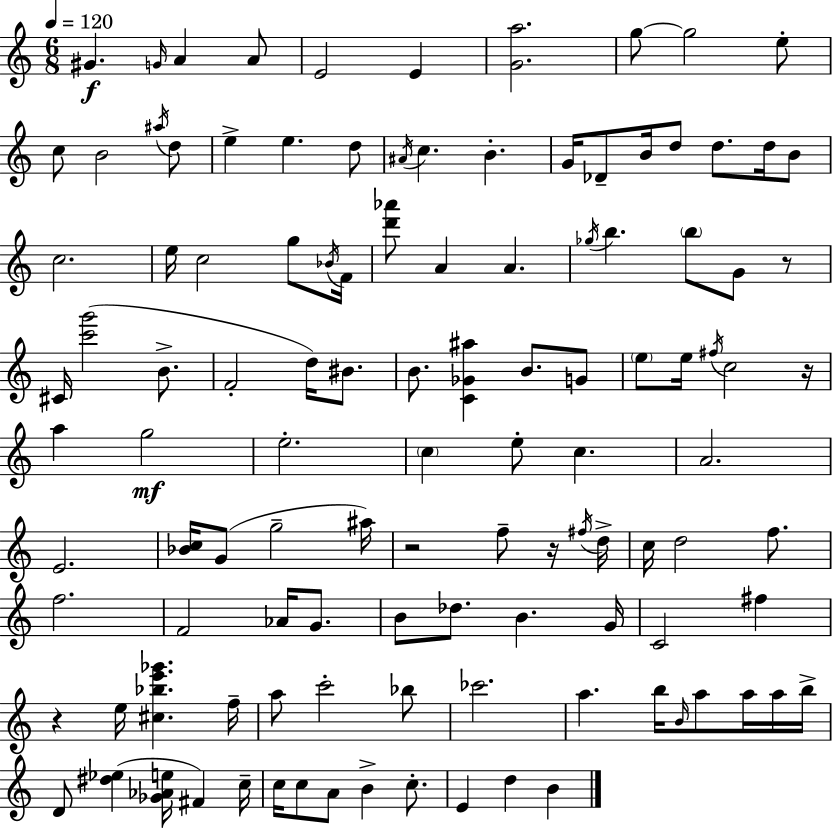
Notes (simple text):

G#4/q. {G4/s} A4/q A4/e E4/h E4/q [G4,A5]/h. G5/e G5/h E5/e C5/e B4/h {A#5/s} D5/e E5/q E5/q. D5/e {A#4/s} C5/q. B4/q. G4/s Db4/e B4/s D5/e D5/e. D5/s B4/e C5/h. E5/s C5/h G5/e {Bb4/s} F4/s [D6,Ab6]/e A4/q A4/q. {Gb5/s} B5/q. B5/e G4/e R/e C#4/s [C6,G6]/h B4/e. F4/h D5/s B#4/e. B4/e. [C4,Gb4,A#5]/q B4/e. G4/e E5/e E5/s {F#5/s} C5/h R/s A5/q G5/h E5/h. C5/q E5/e C5/q. A4/h. E4/h. [Bb4,C5]/s G4/e G5/h A#5/s R/h F5/e R/s {F#5/s} D5/s C5/s D5/h F5/e. F5/h. F4/h Ab4/s G4/e. B4/e Db5/e. B4/q. G4/s C4/h F#5/q R/q E5/s [C#5,Bb5,E6,Gb6]/q. F5/s A5/e C6/h Bb5/e Cb6/h. A5/q. B5/s {B4/s} A5/e A5/s A5/s B5/s D4/e [D#5,Eb5]/q [Gb4,Ab4,E5]/s F#4/q C5/s C5/s C5/e A4/e B4/q C5/e. E4/q D5/q B4/q